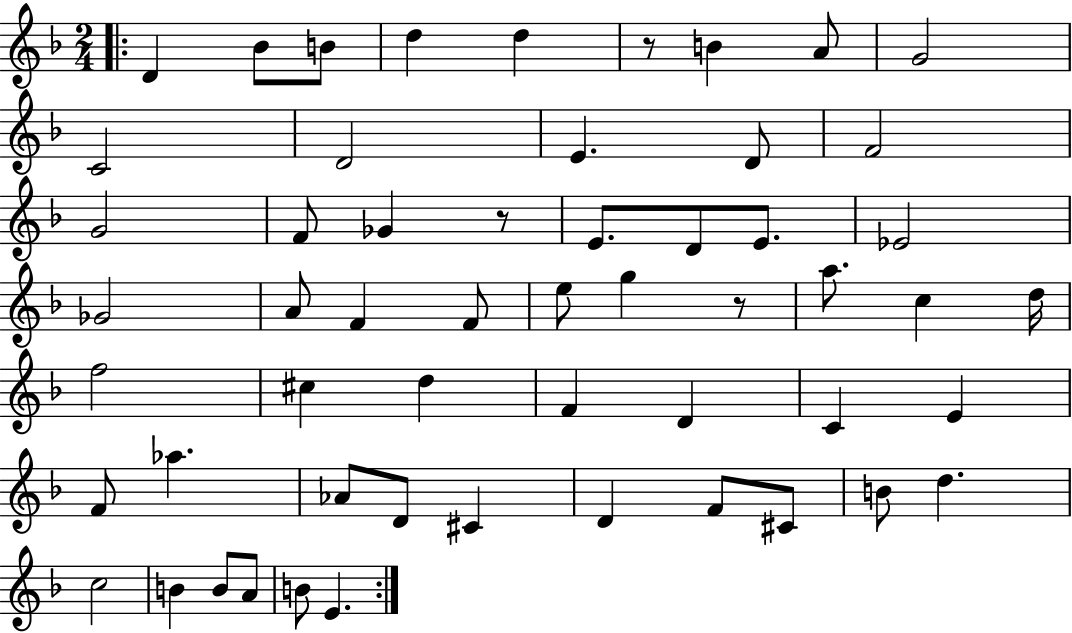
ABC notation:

X:1
T:
M:2/4
L:1/8
K:F
|: D2 B =B | d2 d2 | z =B2 A | G4 |
C4 | D4 | E3 D | F4 |
G4 | F _G2 z | E3/2 D E3/2 | _E4 |
_G4 | A F2 F | e g2 z | a3/2 c2 d/2 |
f4 | ^c2 d2 | F2 D2 | C2 E2 |
F _a3 | _A D ^C2 | D2 F ^C | =B d3 |
c4 | =B2 =B A | =B E3 :|